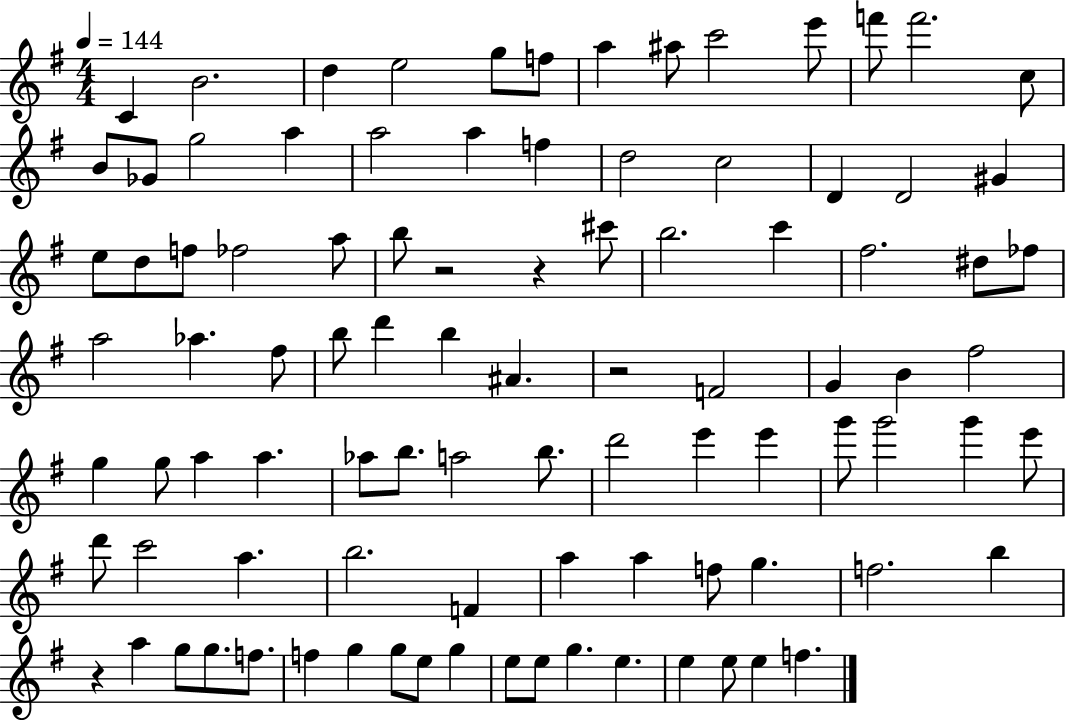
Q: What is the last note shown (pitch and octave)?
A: F5